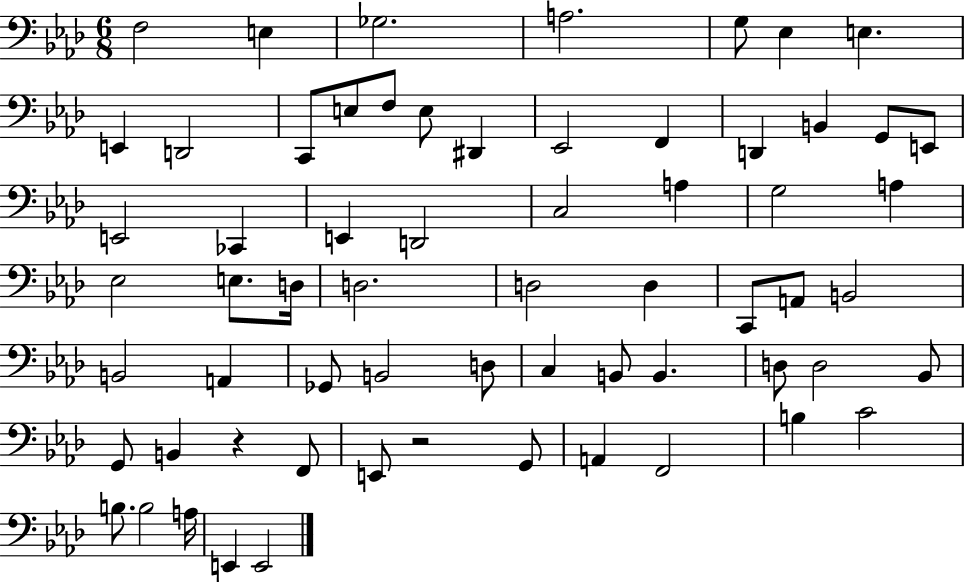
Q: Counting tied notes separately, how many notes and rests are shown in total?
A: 64